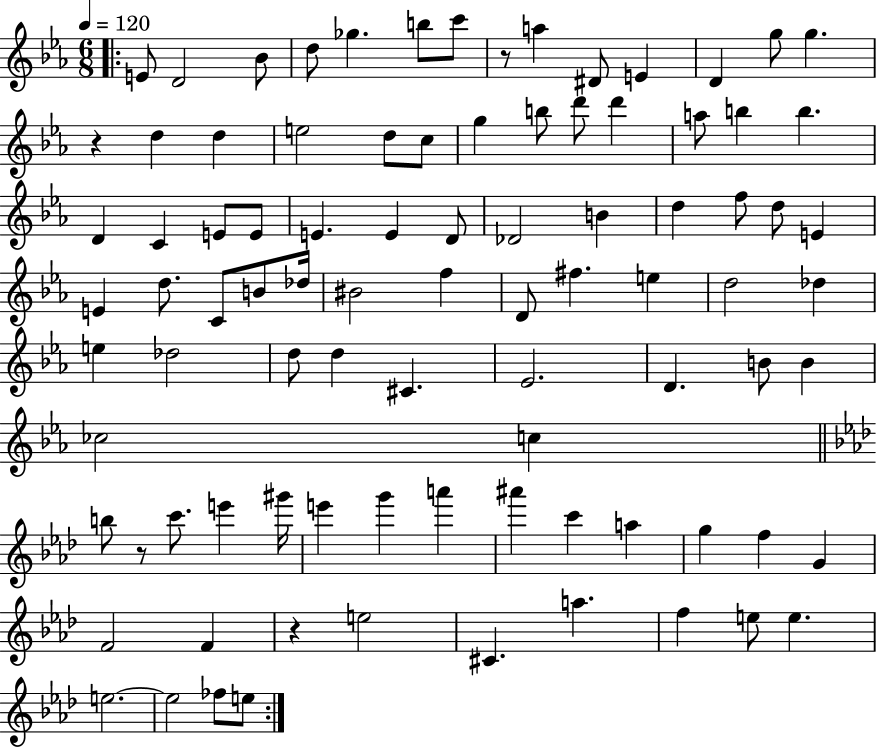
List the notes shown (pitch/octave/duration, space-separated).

E4/e D4/h Bb4/e D5/e Gb5/q. B5/e C6/e R/e A5/q D#4/e E4/q D4/q G5/e G5/q. R/q D5/q D5/q E5/h D5/e C5/e G5/q B5/e D6/e D6/q A5/e B5/q B5/q. D4/q C4/q E4/e E4/e E4/q. E4/q D4/e Db4/h B4/q D5/q F5/e D5/e E4/q E4/q D5/e. C4/e B4/e Db5/s B#4/h F5/q D4/e F#5/q. E5/q D5/h Db5/q E5/q Db5/h D5/e D5/q C#4/q. Eb4/h. D4/q. B4/e B4/q Cb5/h C5/q B5/e R/e C6/e. E6/q G#6/s E6/q G6/q A6/q A#6/q C6/q A5/q G5/q F5/q G4/q F4/h F4/q R/q E5/h C#4/q. A5/q. F5/q E5/e E5/q. E5/h. E5/h Fb5/e E5/e